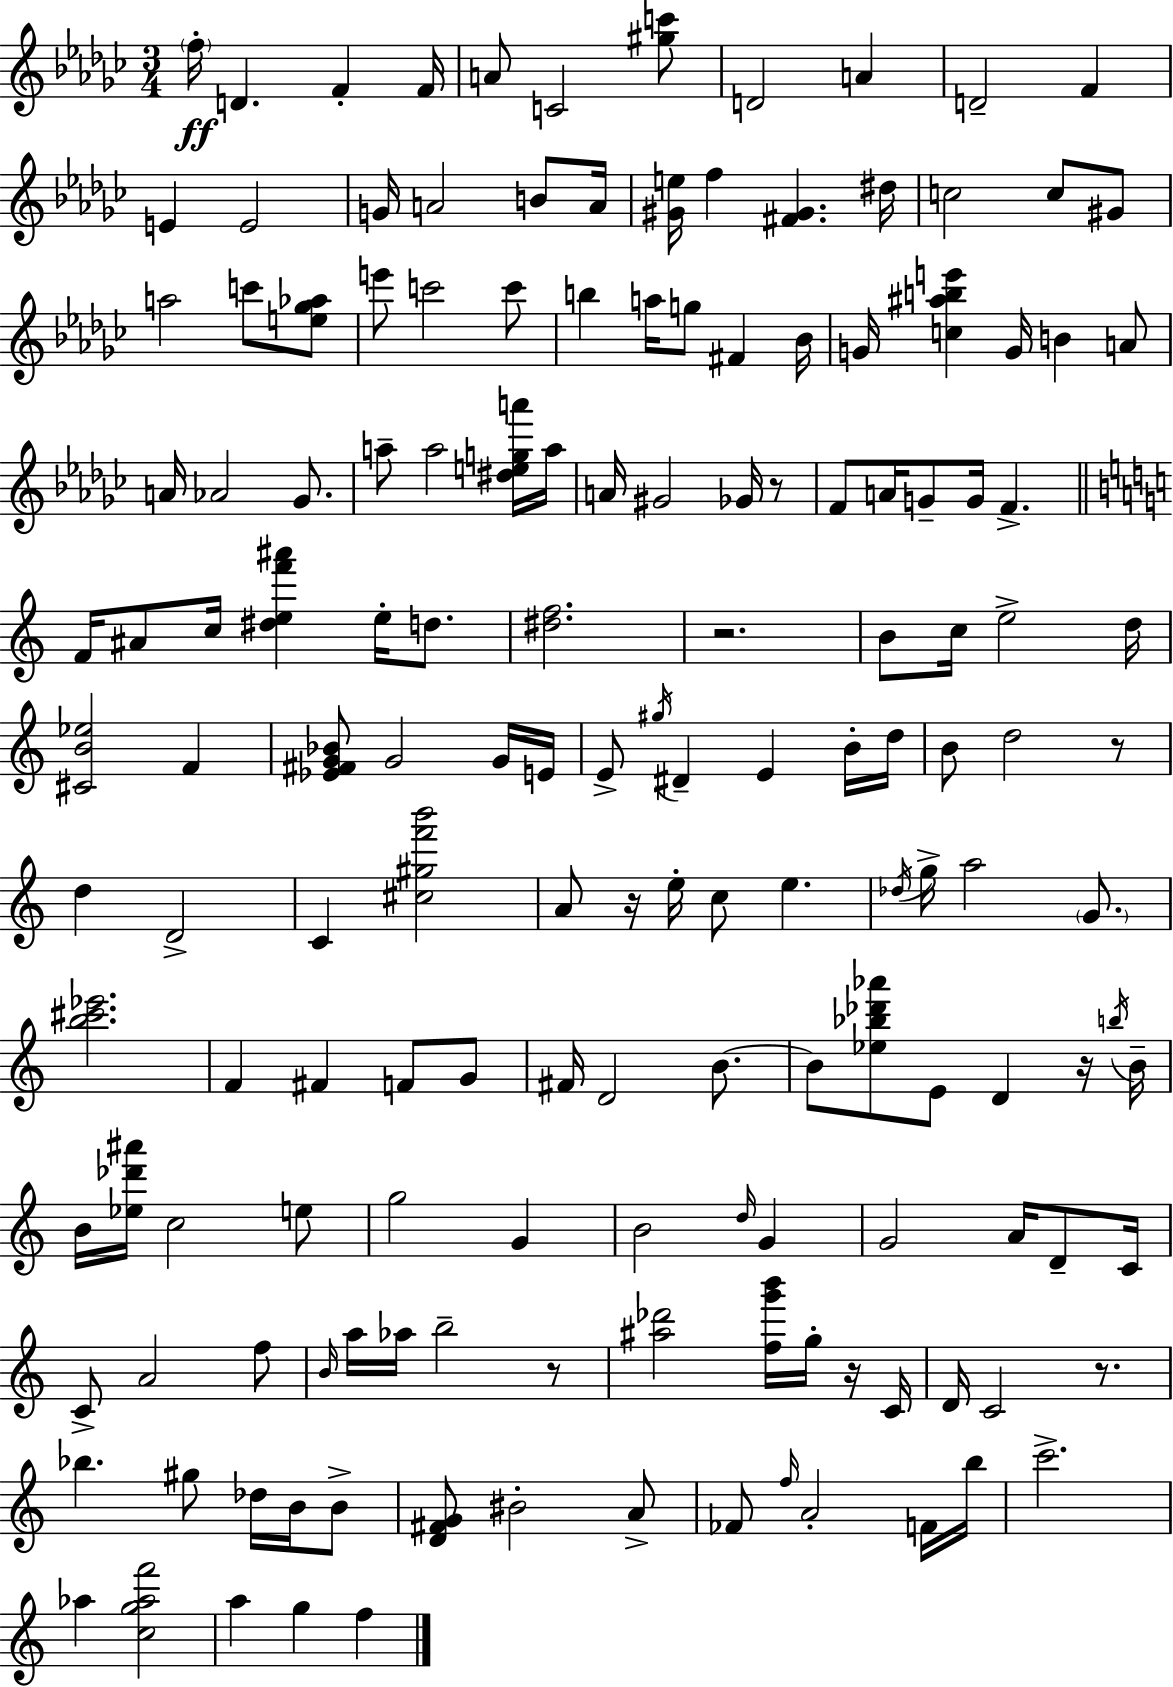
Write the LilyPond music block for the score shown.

{
  \clef treble
  \numericTimeSignature
  \time 3/4
  \key ees \minor
  \parenthesize f''16-.\ff d'4. f'4-. f'16 | a'8 c'2 <gis'' c'''>8 | d'2 a'4 | d'2-- f'4 | \break e'4 e'2 | g'16 a'2 b'8 a'16 | <gis' e''>16 f''4 <fis' gis'>4. dis''16 | c''2 c''8 gis'8 | \break a''2 c'''8 <e'' ges'' aes''>8 | e'''8 c'''2 c'''8 | b''4 a''16 g''8 fis'4 bes'16 | g'16 <c'' ais'' b'' e'''>4 g'16 b'4 a'8 | \break a'16 aes'2 ges'8. | a''8-- a''2 <dis'' e'' g'' a'''>16 a''16 | a'16 gis'2 ges'16 r8 | f'8 a'16 g'8-- g'16 f'4.-> | \break \bar "||" \break \key a \minor f'16 ais'8 c''16 <dis'' e'' f''' ais'''>4 e''16-. d''8. | <dis'' f''>2. | r2. | b'8 c''16 e''2-> d''16 | \break <cis' b' ees''>2 f'4 | <ees' fis' g' bes'>8 g'2 g'16 e'16 | e'8-> \acciaccatura { gis''16 } dis'4-- e'4 b'16-. d''16 | b'8 d''2 r8 | \break d''4 d'2-> | c'4 <cis'' gis'' f''' b'''>2 | a'8 r16 e''16-. c''8 e''4. | \acciaccatura { des''16 } g''16-> a''2 \parenthesize g'8. | \break <b'' cis''' ees'''>2. | f'4 fis'4 f'8 g'8 | fis'16 d'2 b'8.~ | b'8 <ees'' bes'' des''' aes'''>8 e'8 d'4 r16 \acciaccatura { b''16 } b'16-- | \break b'16 <ees'' des''' ais'''>16 c''2 e''8 | g''2 g'4 | b'2 \grace { d''16 } g'4 | g'2 a'16 d'8-- c'16 | \break c'8-> a'2 f''8 | \grace { b'16 } a''16 aes''16 b''2-- r8 | <ais'' des'''>2 <f'' g''' b'''>16 g''16-. r16 c'16 | d'16 c'2 r8. | \break bes''4. gis''8 des''16 b'16 b'8-> | <d' fis' g'>8 bis'2-. a'8-> | fes'8 \grace { f''16 } a'2-. f'16 b''16 | c'''2.-> | \break aes''4 <c'' g'' aes'' f'''>2 | a''4 g''4 f''4 | \bar "|."
}